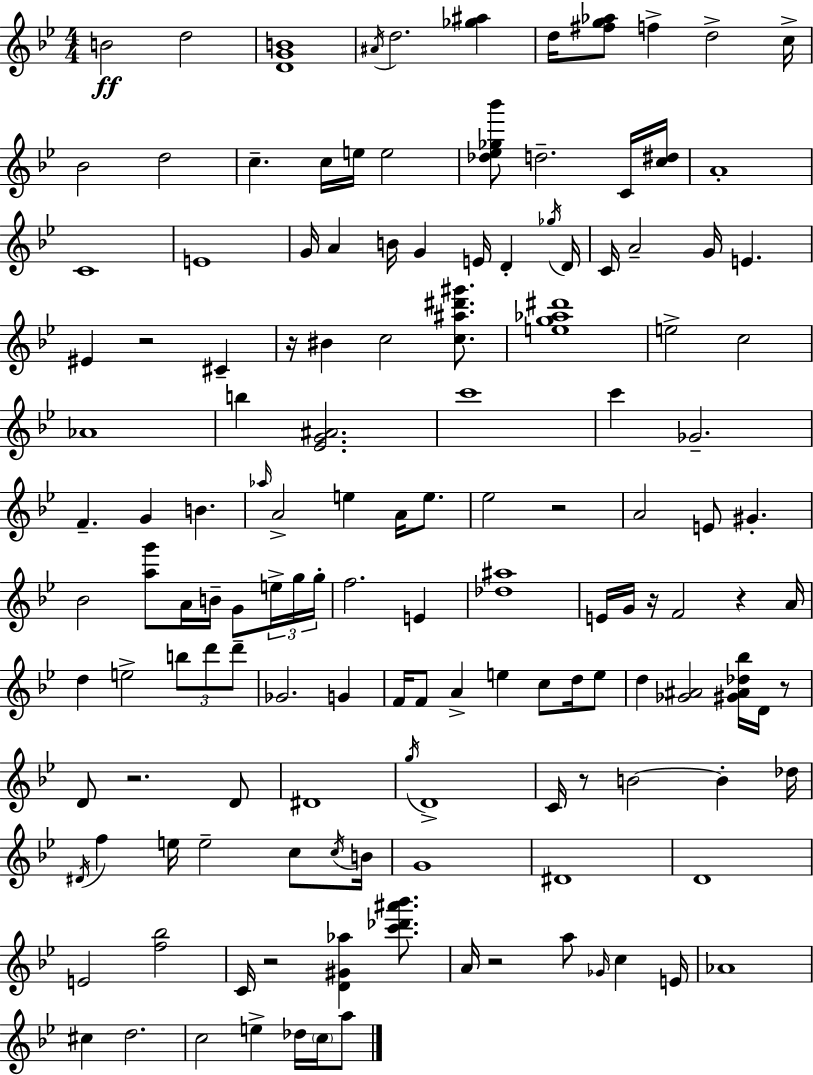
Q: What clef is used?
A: treble